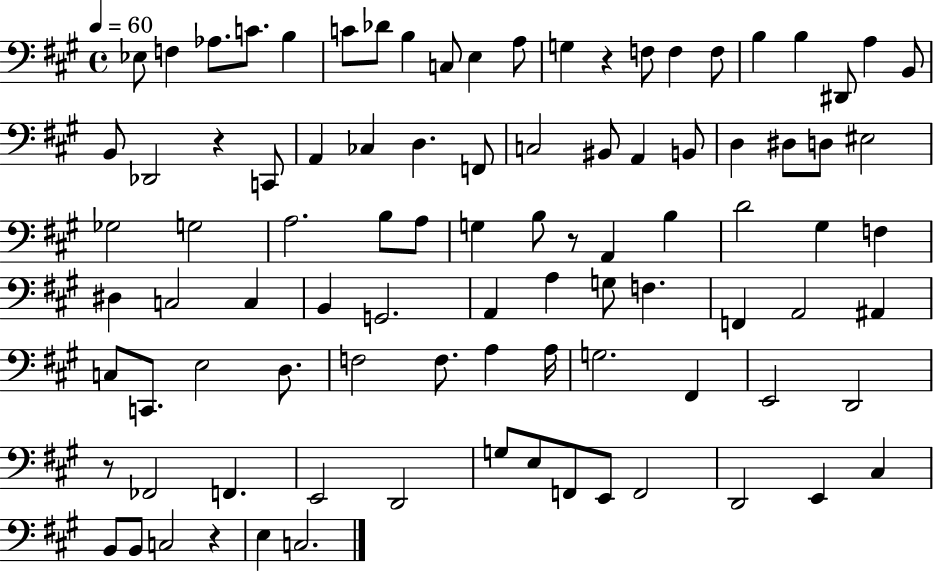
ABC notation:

X:1
T:
M:C
L:1/8
Q:1/4=60
K:A clef=bass
_E, =F,2 _A,3/2 =C3/2 B,2 | =C _D B,2 =C, E,2 A, | =G,2 z2 =F, =F,2 =F, | B,2 B,2 ^D,, A,2 B,, |
B,, _D,,4 z2 =C,, | A,,2 _C,2 D,3 =F,, | =C,4 ^B,, A,,2 =B,, | D,2 ^D, =D, ^E,4 |
_G,4 =G,4 | A,6 B, A, | =G,2 B, z A,,2 B,2 | D4 G,2 =F,2 |
^D,2 =C,4 =C,2 | B,,2 =G,,6 | A,,2 A,2 =G, =F,3 | =F,,2 A,,4 ^A,,2 |
=C, =C,,3/2 E,4 D,3/2 | =F,4 =F,3/2 A,2 A,/2 | =G,6 F,,2 | E,,4 D,,4 |
z _F,,4 =F,,3 | E,,4 D,,4 | =G, E, =F,, E,, =F,,4 | D,,4 E,,2 C,2 |
B,, B,, =C,4 z2 | E,2 =C,6 |]